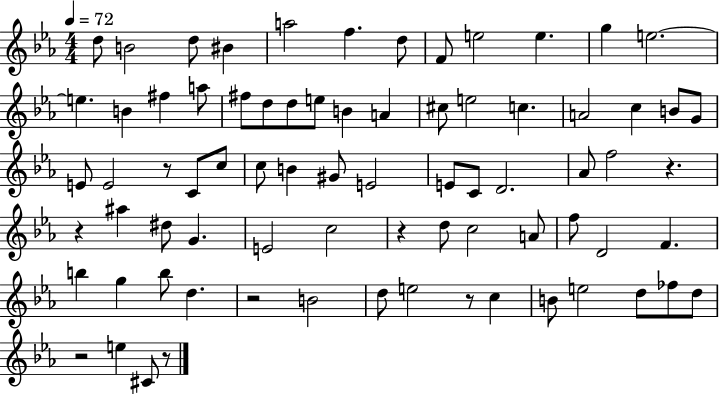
X:1
T:
M:4/4
L:1/8
Q:1/4=72
K:Eb
d =B4 d ^B2 | =a4 f3 d | F =e4 =e3 | g2 =e6- |
=e3 =B2 ^f2 =a | ^f d d =e =B2 =A2 | ^c =e4 =c3 | =A4 c2 =B G |
=E =E4 z C c | c =B2 ^G =E4 | =E C D6 | A f4 z3 |
z2 ^a2 ^d G3 | =E4 c4 | z2 d c4 =A | f D4 F3 |
=b2 g2 =b d3 | z4 =B4 | d =e4 z c2 | =B =e4 d _f d |
z4 =e2 ^C z |]